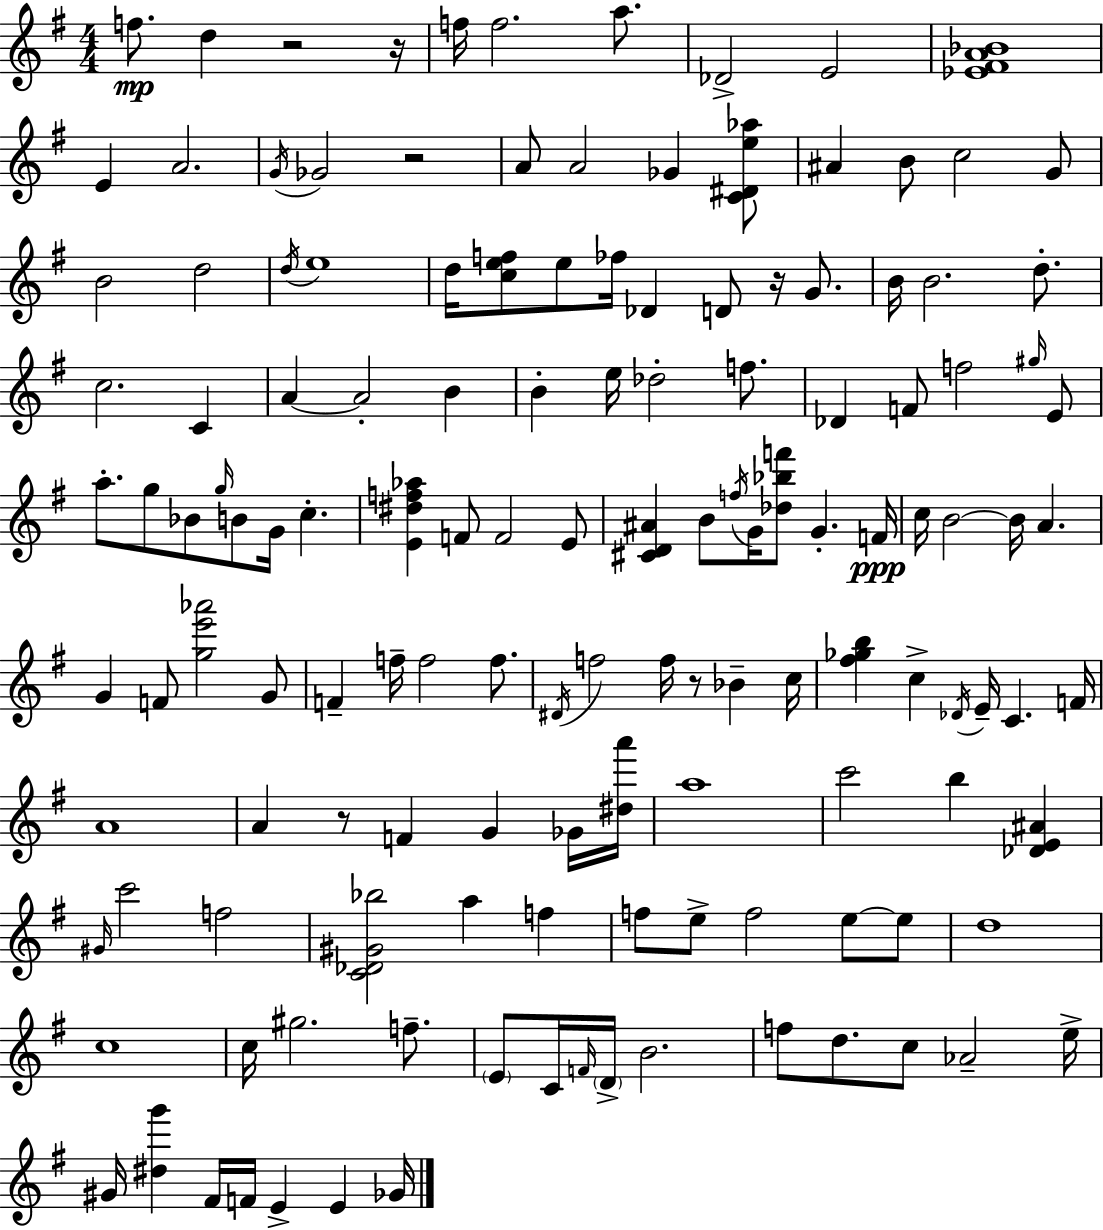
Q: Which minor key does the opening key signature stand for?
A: E minor